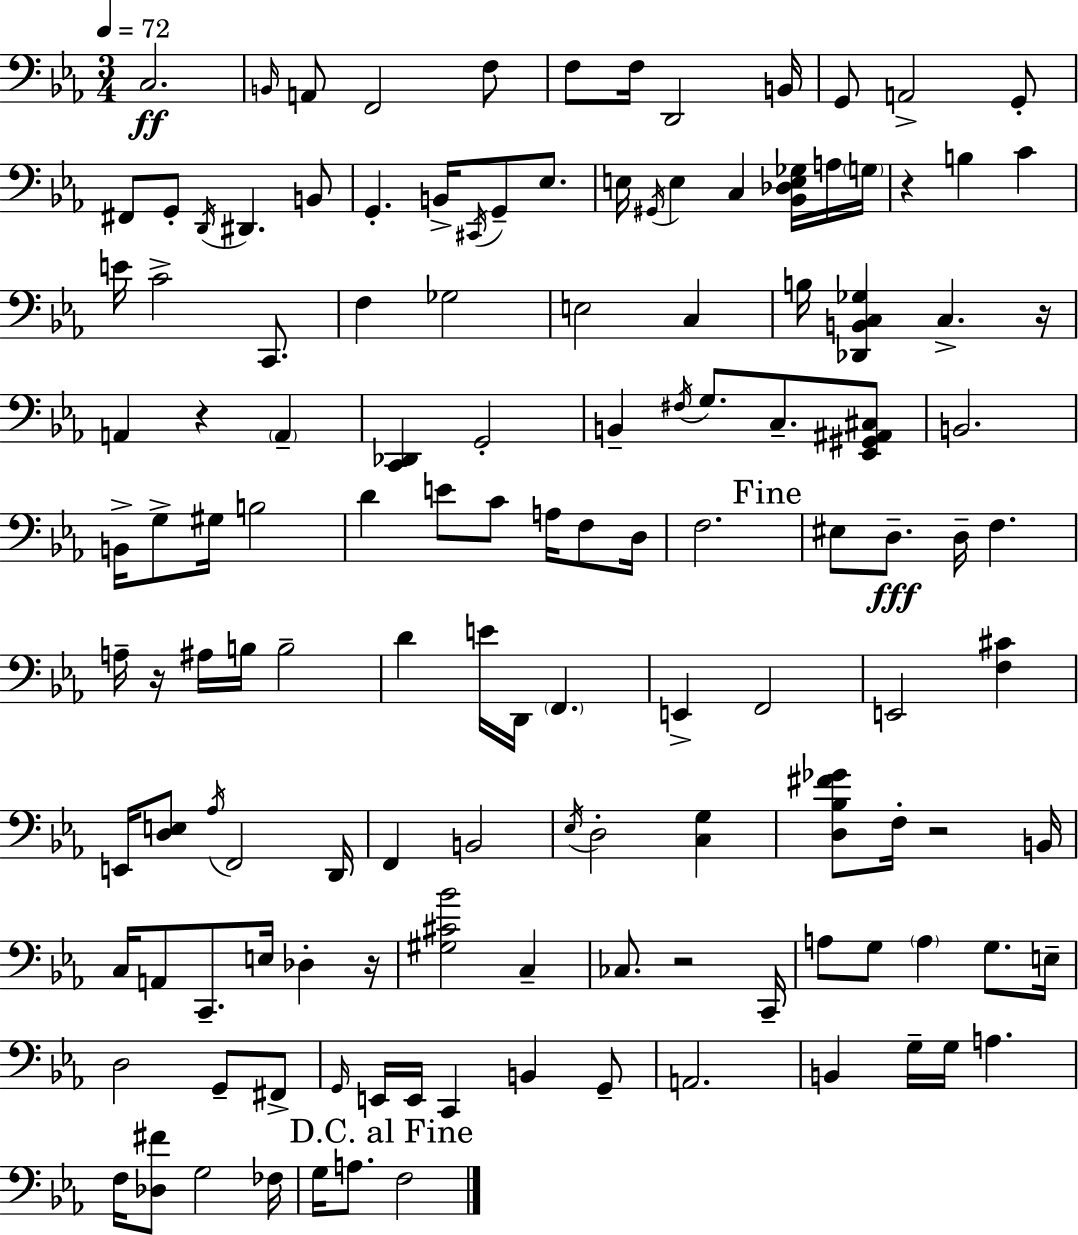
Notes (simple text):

C3/h. {B2/s} A2/e F2/h F3/e F3/e F3/s D2/h B2/s G2/e A2/h G2/e F#2/e G2/e {D2/s} D#2/q. B2/e G2/q. B2/s {C#2/s} G2/e Eb3/e. E3/s {G#2/s} E3/q C3/q [Bb2,Db3,E3,Gb3]/s A3/s G3/s R/q B3/q C4/q E4/s C4/h C2/e. F3/q Gb3/h E3/h C3/q B3/s [Db2,B2,C3,Gb3]/q C3/q. R/s A2/q R/q A2/q [C2,Db2]/q G2/h B2/q {F#3/s} G3/e. C3/e. [Eb2,G#2,A#2,C#3]/e B2/h. B2/s G3/e G#3/s B3/h D4/q E4/e C4/e A3/s F3/e D3/s F3/h. E#3/e D3/e. D3/s F3/q. A3/s R/s A#3/s B3/s B3/h D4/q E4/s D2/s F2/q. E2/q F2/h E2/h [F3,C#4]/q E2/s [D3,E3]/e {Ab3/s} F2/h D2/s F2/q B2/h {Eb3/s} D3/h [C3,G3]/q [D3,Bb3,F#4,Gb4]/e F3/s R/h B2/s C3/s A2/e C2/e. E3/s Db3/q R/s [G#3,C#4,Bb4]/h C3/q Cb3/e. R/h C2/s A3/e G3/e A3/q G3/e. E3/s D3/h G2/e F#2/e {G2/s} E2/s E2/s C2/q B2/q G2/e A2/h. B2/q G3/s G3/s A3/q. F3/s [Db3,F#4]/e G3/h Fb3/s G3/s A3/e. F3/h